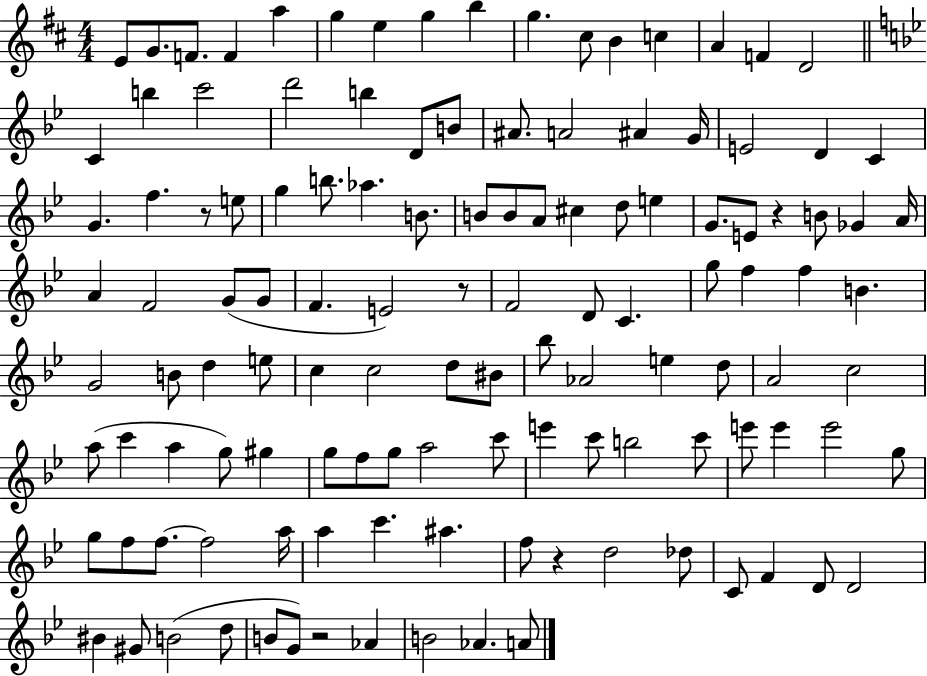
E4/e G4/e. F4/e. F4/q A5/q G5/q E5/q G5/q B5/q G5/q. C#5/e B4/q C5/q A4/q F4/q D4/h C4/q B5/q C6/h D6/h B5/q D4/e B4/e A#4/e. A4/h A#4/q G4/s E4/h D4/q C4/q G4/q. F5/q. R/e E5/e G5/q B5/e. Ab5/q. B4/e. B4/e B4/e A4/e C#5/q D5/e E5/q G4/e. E4/e R/q B4/e Gb4/q A4/s A4/q F4/h G4/e G4/e F4/q. E4/h R/e F4/h D4/e C4/q. G5/e F5/q F5/q B4/q. G4/h B4/e D5/q E5/e C5/q C5/h D5/e B#4/e Bb5/e Ab4/h E5/q D5/e A4/h C5/h A5/e C6/q A5/q G5/e G#5/q G5/e F5/e G5/e A5/h C6/e E6/q C6/e B5/h C6/e E6/e E6/q E6/h G5/e G5/e F5/e F5/e. F5/h A5/s A5/q C6/q. A#5/q. F5/e R/q D5/h Db5/e C4/e F4/q D4/e D4/h B#4/q G#4/e B4/h D5/e B4/e G4/e R/h Ab4/q B4/h Ab4/q. A4/e